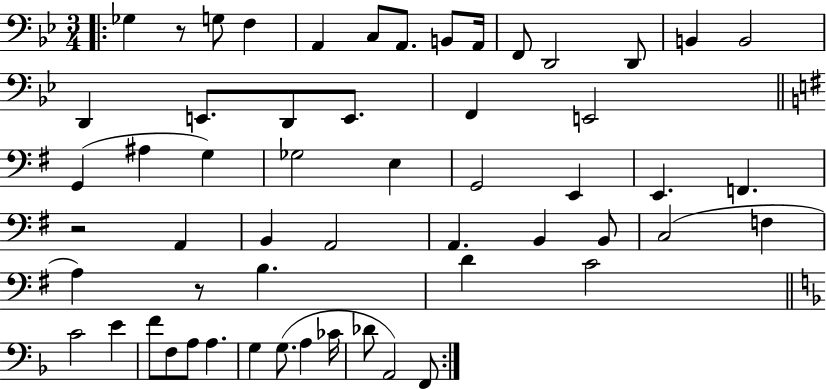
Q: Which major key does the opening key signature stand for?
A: Bb major